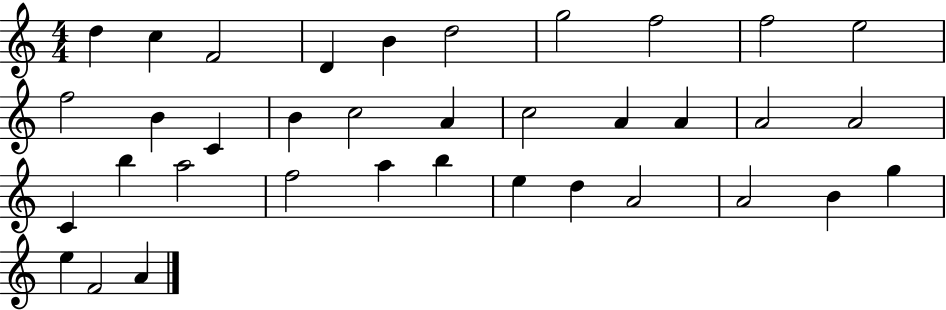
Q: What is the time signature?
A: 4/4